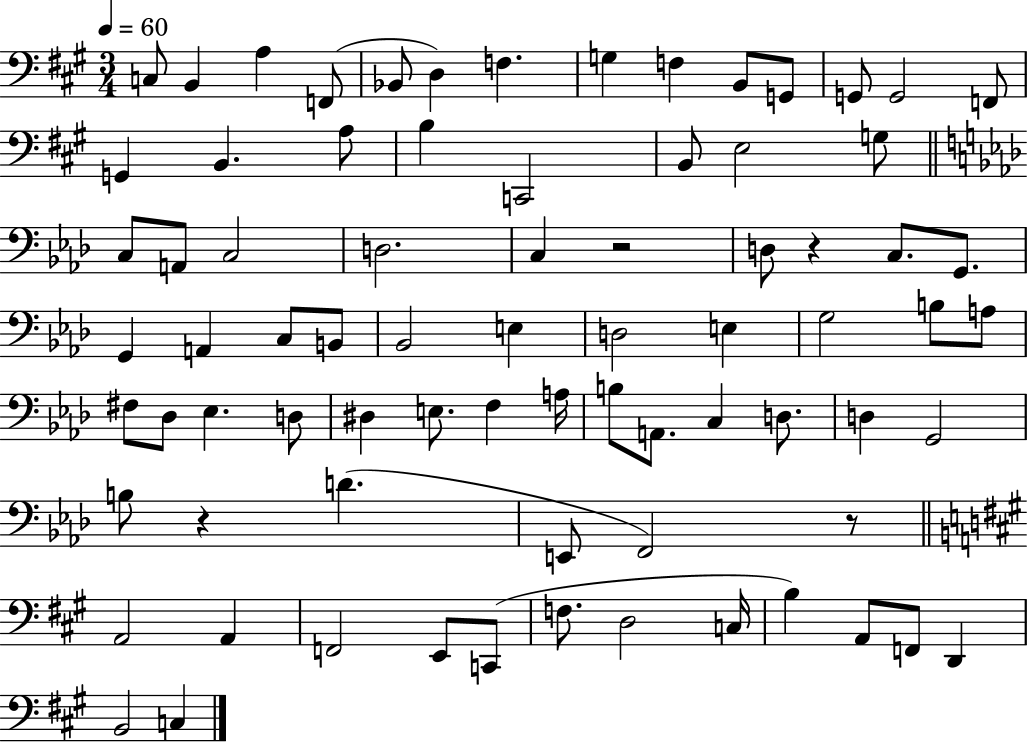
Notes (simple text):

C3/e B2/q A3/q F2/e Bb2/e D3/q F3/q. G3/q F3/q B2/e G2/e G2/e G2/h F2/e G2/q B2/q. A3/e B3/q C2/h B2/e E3/h G3/e C3/e A2/e C3/h D3/h. C3/q R/h D3/e R/q C3/e. G2/e. G2/q A2/q C3/e B2/e Bb2/h E3/q D3/h E3/q G3/h B3/e A3/e F#3/e Db3/e Eb3/q. D3/e D#3/q E3/e. F3/q A3/s B3/e A2/e. C3/q D3/e. D3/q G2/h B3/e R/q D4/q. E2/e F2/h R/e A2/h A2/q F2/h E2/e C2/e F3/e. D3/h C3/s B3/q A2/e F2/e D2/q B2/h C3/q